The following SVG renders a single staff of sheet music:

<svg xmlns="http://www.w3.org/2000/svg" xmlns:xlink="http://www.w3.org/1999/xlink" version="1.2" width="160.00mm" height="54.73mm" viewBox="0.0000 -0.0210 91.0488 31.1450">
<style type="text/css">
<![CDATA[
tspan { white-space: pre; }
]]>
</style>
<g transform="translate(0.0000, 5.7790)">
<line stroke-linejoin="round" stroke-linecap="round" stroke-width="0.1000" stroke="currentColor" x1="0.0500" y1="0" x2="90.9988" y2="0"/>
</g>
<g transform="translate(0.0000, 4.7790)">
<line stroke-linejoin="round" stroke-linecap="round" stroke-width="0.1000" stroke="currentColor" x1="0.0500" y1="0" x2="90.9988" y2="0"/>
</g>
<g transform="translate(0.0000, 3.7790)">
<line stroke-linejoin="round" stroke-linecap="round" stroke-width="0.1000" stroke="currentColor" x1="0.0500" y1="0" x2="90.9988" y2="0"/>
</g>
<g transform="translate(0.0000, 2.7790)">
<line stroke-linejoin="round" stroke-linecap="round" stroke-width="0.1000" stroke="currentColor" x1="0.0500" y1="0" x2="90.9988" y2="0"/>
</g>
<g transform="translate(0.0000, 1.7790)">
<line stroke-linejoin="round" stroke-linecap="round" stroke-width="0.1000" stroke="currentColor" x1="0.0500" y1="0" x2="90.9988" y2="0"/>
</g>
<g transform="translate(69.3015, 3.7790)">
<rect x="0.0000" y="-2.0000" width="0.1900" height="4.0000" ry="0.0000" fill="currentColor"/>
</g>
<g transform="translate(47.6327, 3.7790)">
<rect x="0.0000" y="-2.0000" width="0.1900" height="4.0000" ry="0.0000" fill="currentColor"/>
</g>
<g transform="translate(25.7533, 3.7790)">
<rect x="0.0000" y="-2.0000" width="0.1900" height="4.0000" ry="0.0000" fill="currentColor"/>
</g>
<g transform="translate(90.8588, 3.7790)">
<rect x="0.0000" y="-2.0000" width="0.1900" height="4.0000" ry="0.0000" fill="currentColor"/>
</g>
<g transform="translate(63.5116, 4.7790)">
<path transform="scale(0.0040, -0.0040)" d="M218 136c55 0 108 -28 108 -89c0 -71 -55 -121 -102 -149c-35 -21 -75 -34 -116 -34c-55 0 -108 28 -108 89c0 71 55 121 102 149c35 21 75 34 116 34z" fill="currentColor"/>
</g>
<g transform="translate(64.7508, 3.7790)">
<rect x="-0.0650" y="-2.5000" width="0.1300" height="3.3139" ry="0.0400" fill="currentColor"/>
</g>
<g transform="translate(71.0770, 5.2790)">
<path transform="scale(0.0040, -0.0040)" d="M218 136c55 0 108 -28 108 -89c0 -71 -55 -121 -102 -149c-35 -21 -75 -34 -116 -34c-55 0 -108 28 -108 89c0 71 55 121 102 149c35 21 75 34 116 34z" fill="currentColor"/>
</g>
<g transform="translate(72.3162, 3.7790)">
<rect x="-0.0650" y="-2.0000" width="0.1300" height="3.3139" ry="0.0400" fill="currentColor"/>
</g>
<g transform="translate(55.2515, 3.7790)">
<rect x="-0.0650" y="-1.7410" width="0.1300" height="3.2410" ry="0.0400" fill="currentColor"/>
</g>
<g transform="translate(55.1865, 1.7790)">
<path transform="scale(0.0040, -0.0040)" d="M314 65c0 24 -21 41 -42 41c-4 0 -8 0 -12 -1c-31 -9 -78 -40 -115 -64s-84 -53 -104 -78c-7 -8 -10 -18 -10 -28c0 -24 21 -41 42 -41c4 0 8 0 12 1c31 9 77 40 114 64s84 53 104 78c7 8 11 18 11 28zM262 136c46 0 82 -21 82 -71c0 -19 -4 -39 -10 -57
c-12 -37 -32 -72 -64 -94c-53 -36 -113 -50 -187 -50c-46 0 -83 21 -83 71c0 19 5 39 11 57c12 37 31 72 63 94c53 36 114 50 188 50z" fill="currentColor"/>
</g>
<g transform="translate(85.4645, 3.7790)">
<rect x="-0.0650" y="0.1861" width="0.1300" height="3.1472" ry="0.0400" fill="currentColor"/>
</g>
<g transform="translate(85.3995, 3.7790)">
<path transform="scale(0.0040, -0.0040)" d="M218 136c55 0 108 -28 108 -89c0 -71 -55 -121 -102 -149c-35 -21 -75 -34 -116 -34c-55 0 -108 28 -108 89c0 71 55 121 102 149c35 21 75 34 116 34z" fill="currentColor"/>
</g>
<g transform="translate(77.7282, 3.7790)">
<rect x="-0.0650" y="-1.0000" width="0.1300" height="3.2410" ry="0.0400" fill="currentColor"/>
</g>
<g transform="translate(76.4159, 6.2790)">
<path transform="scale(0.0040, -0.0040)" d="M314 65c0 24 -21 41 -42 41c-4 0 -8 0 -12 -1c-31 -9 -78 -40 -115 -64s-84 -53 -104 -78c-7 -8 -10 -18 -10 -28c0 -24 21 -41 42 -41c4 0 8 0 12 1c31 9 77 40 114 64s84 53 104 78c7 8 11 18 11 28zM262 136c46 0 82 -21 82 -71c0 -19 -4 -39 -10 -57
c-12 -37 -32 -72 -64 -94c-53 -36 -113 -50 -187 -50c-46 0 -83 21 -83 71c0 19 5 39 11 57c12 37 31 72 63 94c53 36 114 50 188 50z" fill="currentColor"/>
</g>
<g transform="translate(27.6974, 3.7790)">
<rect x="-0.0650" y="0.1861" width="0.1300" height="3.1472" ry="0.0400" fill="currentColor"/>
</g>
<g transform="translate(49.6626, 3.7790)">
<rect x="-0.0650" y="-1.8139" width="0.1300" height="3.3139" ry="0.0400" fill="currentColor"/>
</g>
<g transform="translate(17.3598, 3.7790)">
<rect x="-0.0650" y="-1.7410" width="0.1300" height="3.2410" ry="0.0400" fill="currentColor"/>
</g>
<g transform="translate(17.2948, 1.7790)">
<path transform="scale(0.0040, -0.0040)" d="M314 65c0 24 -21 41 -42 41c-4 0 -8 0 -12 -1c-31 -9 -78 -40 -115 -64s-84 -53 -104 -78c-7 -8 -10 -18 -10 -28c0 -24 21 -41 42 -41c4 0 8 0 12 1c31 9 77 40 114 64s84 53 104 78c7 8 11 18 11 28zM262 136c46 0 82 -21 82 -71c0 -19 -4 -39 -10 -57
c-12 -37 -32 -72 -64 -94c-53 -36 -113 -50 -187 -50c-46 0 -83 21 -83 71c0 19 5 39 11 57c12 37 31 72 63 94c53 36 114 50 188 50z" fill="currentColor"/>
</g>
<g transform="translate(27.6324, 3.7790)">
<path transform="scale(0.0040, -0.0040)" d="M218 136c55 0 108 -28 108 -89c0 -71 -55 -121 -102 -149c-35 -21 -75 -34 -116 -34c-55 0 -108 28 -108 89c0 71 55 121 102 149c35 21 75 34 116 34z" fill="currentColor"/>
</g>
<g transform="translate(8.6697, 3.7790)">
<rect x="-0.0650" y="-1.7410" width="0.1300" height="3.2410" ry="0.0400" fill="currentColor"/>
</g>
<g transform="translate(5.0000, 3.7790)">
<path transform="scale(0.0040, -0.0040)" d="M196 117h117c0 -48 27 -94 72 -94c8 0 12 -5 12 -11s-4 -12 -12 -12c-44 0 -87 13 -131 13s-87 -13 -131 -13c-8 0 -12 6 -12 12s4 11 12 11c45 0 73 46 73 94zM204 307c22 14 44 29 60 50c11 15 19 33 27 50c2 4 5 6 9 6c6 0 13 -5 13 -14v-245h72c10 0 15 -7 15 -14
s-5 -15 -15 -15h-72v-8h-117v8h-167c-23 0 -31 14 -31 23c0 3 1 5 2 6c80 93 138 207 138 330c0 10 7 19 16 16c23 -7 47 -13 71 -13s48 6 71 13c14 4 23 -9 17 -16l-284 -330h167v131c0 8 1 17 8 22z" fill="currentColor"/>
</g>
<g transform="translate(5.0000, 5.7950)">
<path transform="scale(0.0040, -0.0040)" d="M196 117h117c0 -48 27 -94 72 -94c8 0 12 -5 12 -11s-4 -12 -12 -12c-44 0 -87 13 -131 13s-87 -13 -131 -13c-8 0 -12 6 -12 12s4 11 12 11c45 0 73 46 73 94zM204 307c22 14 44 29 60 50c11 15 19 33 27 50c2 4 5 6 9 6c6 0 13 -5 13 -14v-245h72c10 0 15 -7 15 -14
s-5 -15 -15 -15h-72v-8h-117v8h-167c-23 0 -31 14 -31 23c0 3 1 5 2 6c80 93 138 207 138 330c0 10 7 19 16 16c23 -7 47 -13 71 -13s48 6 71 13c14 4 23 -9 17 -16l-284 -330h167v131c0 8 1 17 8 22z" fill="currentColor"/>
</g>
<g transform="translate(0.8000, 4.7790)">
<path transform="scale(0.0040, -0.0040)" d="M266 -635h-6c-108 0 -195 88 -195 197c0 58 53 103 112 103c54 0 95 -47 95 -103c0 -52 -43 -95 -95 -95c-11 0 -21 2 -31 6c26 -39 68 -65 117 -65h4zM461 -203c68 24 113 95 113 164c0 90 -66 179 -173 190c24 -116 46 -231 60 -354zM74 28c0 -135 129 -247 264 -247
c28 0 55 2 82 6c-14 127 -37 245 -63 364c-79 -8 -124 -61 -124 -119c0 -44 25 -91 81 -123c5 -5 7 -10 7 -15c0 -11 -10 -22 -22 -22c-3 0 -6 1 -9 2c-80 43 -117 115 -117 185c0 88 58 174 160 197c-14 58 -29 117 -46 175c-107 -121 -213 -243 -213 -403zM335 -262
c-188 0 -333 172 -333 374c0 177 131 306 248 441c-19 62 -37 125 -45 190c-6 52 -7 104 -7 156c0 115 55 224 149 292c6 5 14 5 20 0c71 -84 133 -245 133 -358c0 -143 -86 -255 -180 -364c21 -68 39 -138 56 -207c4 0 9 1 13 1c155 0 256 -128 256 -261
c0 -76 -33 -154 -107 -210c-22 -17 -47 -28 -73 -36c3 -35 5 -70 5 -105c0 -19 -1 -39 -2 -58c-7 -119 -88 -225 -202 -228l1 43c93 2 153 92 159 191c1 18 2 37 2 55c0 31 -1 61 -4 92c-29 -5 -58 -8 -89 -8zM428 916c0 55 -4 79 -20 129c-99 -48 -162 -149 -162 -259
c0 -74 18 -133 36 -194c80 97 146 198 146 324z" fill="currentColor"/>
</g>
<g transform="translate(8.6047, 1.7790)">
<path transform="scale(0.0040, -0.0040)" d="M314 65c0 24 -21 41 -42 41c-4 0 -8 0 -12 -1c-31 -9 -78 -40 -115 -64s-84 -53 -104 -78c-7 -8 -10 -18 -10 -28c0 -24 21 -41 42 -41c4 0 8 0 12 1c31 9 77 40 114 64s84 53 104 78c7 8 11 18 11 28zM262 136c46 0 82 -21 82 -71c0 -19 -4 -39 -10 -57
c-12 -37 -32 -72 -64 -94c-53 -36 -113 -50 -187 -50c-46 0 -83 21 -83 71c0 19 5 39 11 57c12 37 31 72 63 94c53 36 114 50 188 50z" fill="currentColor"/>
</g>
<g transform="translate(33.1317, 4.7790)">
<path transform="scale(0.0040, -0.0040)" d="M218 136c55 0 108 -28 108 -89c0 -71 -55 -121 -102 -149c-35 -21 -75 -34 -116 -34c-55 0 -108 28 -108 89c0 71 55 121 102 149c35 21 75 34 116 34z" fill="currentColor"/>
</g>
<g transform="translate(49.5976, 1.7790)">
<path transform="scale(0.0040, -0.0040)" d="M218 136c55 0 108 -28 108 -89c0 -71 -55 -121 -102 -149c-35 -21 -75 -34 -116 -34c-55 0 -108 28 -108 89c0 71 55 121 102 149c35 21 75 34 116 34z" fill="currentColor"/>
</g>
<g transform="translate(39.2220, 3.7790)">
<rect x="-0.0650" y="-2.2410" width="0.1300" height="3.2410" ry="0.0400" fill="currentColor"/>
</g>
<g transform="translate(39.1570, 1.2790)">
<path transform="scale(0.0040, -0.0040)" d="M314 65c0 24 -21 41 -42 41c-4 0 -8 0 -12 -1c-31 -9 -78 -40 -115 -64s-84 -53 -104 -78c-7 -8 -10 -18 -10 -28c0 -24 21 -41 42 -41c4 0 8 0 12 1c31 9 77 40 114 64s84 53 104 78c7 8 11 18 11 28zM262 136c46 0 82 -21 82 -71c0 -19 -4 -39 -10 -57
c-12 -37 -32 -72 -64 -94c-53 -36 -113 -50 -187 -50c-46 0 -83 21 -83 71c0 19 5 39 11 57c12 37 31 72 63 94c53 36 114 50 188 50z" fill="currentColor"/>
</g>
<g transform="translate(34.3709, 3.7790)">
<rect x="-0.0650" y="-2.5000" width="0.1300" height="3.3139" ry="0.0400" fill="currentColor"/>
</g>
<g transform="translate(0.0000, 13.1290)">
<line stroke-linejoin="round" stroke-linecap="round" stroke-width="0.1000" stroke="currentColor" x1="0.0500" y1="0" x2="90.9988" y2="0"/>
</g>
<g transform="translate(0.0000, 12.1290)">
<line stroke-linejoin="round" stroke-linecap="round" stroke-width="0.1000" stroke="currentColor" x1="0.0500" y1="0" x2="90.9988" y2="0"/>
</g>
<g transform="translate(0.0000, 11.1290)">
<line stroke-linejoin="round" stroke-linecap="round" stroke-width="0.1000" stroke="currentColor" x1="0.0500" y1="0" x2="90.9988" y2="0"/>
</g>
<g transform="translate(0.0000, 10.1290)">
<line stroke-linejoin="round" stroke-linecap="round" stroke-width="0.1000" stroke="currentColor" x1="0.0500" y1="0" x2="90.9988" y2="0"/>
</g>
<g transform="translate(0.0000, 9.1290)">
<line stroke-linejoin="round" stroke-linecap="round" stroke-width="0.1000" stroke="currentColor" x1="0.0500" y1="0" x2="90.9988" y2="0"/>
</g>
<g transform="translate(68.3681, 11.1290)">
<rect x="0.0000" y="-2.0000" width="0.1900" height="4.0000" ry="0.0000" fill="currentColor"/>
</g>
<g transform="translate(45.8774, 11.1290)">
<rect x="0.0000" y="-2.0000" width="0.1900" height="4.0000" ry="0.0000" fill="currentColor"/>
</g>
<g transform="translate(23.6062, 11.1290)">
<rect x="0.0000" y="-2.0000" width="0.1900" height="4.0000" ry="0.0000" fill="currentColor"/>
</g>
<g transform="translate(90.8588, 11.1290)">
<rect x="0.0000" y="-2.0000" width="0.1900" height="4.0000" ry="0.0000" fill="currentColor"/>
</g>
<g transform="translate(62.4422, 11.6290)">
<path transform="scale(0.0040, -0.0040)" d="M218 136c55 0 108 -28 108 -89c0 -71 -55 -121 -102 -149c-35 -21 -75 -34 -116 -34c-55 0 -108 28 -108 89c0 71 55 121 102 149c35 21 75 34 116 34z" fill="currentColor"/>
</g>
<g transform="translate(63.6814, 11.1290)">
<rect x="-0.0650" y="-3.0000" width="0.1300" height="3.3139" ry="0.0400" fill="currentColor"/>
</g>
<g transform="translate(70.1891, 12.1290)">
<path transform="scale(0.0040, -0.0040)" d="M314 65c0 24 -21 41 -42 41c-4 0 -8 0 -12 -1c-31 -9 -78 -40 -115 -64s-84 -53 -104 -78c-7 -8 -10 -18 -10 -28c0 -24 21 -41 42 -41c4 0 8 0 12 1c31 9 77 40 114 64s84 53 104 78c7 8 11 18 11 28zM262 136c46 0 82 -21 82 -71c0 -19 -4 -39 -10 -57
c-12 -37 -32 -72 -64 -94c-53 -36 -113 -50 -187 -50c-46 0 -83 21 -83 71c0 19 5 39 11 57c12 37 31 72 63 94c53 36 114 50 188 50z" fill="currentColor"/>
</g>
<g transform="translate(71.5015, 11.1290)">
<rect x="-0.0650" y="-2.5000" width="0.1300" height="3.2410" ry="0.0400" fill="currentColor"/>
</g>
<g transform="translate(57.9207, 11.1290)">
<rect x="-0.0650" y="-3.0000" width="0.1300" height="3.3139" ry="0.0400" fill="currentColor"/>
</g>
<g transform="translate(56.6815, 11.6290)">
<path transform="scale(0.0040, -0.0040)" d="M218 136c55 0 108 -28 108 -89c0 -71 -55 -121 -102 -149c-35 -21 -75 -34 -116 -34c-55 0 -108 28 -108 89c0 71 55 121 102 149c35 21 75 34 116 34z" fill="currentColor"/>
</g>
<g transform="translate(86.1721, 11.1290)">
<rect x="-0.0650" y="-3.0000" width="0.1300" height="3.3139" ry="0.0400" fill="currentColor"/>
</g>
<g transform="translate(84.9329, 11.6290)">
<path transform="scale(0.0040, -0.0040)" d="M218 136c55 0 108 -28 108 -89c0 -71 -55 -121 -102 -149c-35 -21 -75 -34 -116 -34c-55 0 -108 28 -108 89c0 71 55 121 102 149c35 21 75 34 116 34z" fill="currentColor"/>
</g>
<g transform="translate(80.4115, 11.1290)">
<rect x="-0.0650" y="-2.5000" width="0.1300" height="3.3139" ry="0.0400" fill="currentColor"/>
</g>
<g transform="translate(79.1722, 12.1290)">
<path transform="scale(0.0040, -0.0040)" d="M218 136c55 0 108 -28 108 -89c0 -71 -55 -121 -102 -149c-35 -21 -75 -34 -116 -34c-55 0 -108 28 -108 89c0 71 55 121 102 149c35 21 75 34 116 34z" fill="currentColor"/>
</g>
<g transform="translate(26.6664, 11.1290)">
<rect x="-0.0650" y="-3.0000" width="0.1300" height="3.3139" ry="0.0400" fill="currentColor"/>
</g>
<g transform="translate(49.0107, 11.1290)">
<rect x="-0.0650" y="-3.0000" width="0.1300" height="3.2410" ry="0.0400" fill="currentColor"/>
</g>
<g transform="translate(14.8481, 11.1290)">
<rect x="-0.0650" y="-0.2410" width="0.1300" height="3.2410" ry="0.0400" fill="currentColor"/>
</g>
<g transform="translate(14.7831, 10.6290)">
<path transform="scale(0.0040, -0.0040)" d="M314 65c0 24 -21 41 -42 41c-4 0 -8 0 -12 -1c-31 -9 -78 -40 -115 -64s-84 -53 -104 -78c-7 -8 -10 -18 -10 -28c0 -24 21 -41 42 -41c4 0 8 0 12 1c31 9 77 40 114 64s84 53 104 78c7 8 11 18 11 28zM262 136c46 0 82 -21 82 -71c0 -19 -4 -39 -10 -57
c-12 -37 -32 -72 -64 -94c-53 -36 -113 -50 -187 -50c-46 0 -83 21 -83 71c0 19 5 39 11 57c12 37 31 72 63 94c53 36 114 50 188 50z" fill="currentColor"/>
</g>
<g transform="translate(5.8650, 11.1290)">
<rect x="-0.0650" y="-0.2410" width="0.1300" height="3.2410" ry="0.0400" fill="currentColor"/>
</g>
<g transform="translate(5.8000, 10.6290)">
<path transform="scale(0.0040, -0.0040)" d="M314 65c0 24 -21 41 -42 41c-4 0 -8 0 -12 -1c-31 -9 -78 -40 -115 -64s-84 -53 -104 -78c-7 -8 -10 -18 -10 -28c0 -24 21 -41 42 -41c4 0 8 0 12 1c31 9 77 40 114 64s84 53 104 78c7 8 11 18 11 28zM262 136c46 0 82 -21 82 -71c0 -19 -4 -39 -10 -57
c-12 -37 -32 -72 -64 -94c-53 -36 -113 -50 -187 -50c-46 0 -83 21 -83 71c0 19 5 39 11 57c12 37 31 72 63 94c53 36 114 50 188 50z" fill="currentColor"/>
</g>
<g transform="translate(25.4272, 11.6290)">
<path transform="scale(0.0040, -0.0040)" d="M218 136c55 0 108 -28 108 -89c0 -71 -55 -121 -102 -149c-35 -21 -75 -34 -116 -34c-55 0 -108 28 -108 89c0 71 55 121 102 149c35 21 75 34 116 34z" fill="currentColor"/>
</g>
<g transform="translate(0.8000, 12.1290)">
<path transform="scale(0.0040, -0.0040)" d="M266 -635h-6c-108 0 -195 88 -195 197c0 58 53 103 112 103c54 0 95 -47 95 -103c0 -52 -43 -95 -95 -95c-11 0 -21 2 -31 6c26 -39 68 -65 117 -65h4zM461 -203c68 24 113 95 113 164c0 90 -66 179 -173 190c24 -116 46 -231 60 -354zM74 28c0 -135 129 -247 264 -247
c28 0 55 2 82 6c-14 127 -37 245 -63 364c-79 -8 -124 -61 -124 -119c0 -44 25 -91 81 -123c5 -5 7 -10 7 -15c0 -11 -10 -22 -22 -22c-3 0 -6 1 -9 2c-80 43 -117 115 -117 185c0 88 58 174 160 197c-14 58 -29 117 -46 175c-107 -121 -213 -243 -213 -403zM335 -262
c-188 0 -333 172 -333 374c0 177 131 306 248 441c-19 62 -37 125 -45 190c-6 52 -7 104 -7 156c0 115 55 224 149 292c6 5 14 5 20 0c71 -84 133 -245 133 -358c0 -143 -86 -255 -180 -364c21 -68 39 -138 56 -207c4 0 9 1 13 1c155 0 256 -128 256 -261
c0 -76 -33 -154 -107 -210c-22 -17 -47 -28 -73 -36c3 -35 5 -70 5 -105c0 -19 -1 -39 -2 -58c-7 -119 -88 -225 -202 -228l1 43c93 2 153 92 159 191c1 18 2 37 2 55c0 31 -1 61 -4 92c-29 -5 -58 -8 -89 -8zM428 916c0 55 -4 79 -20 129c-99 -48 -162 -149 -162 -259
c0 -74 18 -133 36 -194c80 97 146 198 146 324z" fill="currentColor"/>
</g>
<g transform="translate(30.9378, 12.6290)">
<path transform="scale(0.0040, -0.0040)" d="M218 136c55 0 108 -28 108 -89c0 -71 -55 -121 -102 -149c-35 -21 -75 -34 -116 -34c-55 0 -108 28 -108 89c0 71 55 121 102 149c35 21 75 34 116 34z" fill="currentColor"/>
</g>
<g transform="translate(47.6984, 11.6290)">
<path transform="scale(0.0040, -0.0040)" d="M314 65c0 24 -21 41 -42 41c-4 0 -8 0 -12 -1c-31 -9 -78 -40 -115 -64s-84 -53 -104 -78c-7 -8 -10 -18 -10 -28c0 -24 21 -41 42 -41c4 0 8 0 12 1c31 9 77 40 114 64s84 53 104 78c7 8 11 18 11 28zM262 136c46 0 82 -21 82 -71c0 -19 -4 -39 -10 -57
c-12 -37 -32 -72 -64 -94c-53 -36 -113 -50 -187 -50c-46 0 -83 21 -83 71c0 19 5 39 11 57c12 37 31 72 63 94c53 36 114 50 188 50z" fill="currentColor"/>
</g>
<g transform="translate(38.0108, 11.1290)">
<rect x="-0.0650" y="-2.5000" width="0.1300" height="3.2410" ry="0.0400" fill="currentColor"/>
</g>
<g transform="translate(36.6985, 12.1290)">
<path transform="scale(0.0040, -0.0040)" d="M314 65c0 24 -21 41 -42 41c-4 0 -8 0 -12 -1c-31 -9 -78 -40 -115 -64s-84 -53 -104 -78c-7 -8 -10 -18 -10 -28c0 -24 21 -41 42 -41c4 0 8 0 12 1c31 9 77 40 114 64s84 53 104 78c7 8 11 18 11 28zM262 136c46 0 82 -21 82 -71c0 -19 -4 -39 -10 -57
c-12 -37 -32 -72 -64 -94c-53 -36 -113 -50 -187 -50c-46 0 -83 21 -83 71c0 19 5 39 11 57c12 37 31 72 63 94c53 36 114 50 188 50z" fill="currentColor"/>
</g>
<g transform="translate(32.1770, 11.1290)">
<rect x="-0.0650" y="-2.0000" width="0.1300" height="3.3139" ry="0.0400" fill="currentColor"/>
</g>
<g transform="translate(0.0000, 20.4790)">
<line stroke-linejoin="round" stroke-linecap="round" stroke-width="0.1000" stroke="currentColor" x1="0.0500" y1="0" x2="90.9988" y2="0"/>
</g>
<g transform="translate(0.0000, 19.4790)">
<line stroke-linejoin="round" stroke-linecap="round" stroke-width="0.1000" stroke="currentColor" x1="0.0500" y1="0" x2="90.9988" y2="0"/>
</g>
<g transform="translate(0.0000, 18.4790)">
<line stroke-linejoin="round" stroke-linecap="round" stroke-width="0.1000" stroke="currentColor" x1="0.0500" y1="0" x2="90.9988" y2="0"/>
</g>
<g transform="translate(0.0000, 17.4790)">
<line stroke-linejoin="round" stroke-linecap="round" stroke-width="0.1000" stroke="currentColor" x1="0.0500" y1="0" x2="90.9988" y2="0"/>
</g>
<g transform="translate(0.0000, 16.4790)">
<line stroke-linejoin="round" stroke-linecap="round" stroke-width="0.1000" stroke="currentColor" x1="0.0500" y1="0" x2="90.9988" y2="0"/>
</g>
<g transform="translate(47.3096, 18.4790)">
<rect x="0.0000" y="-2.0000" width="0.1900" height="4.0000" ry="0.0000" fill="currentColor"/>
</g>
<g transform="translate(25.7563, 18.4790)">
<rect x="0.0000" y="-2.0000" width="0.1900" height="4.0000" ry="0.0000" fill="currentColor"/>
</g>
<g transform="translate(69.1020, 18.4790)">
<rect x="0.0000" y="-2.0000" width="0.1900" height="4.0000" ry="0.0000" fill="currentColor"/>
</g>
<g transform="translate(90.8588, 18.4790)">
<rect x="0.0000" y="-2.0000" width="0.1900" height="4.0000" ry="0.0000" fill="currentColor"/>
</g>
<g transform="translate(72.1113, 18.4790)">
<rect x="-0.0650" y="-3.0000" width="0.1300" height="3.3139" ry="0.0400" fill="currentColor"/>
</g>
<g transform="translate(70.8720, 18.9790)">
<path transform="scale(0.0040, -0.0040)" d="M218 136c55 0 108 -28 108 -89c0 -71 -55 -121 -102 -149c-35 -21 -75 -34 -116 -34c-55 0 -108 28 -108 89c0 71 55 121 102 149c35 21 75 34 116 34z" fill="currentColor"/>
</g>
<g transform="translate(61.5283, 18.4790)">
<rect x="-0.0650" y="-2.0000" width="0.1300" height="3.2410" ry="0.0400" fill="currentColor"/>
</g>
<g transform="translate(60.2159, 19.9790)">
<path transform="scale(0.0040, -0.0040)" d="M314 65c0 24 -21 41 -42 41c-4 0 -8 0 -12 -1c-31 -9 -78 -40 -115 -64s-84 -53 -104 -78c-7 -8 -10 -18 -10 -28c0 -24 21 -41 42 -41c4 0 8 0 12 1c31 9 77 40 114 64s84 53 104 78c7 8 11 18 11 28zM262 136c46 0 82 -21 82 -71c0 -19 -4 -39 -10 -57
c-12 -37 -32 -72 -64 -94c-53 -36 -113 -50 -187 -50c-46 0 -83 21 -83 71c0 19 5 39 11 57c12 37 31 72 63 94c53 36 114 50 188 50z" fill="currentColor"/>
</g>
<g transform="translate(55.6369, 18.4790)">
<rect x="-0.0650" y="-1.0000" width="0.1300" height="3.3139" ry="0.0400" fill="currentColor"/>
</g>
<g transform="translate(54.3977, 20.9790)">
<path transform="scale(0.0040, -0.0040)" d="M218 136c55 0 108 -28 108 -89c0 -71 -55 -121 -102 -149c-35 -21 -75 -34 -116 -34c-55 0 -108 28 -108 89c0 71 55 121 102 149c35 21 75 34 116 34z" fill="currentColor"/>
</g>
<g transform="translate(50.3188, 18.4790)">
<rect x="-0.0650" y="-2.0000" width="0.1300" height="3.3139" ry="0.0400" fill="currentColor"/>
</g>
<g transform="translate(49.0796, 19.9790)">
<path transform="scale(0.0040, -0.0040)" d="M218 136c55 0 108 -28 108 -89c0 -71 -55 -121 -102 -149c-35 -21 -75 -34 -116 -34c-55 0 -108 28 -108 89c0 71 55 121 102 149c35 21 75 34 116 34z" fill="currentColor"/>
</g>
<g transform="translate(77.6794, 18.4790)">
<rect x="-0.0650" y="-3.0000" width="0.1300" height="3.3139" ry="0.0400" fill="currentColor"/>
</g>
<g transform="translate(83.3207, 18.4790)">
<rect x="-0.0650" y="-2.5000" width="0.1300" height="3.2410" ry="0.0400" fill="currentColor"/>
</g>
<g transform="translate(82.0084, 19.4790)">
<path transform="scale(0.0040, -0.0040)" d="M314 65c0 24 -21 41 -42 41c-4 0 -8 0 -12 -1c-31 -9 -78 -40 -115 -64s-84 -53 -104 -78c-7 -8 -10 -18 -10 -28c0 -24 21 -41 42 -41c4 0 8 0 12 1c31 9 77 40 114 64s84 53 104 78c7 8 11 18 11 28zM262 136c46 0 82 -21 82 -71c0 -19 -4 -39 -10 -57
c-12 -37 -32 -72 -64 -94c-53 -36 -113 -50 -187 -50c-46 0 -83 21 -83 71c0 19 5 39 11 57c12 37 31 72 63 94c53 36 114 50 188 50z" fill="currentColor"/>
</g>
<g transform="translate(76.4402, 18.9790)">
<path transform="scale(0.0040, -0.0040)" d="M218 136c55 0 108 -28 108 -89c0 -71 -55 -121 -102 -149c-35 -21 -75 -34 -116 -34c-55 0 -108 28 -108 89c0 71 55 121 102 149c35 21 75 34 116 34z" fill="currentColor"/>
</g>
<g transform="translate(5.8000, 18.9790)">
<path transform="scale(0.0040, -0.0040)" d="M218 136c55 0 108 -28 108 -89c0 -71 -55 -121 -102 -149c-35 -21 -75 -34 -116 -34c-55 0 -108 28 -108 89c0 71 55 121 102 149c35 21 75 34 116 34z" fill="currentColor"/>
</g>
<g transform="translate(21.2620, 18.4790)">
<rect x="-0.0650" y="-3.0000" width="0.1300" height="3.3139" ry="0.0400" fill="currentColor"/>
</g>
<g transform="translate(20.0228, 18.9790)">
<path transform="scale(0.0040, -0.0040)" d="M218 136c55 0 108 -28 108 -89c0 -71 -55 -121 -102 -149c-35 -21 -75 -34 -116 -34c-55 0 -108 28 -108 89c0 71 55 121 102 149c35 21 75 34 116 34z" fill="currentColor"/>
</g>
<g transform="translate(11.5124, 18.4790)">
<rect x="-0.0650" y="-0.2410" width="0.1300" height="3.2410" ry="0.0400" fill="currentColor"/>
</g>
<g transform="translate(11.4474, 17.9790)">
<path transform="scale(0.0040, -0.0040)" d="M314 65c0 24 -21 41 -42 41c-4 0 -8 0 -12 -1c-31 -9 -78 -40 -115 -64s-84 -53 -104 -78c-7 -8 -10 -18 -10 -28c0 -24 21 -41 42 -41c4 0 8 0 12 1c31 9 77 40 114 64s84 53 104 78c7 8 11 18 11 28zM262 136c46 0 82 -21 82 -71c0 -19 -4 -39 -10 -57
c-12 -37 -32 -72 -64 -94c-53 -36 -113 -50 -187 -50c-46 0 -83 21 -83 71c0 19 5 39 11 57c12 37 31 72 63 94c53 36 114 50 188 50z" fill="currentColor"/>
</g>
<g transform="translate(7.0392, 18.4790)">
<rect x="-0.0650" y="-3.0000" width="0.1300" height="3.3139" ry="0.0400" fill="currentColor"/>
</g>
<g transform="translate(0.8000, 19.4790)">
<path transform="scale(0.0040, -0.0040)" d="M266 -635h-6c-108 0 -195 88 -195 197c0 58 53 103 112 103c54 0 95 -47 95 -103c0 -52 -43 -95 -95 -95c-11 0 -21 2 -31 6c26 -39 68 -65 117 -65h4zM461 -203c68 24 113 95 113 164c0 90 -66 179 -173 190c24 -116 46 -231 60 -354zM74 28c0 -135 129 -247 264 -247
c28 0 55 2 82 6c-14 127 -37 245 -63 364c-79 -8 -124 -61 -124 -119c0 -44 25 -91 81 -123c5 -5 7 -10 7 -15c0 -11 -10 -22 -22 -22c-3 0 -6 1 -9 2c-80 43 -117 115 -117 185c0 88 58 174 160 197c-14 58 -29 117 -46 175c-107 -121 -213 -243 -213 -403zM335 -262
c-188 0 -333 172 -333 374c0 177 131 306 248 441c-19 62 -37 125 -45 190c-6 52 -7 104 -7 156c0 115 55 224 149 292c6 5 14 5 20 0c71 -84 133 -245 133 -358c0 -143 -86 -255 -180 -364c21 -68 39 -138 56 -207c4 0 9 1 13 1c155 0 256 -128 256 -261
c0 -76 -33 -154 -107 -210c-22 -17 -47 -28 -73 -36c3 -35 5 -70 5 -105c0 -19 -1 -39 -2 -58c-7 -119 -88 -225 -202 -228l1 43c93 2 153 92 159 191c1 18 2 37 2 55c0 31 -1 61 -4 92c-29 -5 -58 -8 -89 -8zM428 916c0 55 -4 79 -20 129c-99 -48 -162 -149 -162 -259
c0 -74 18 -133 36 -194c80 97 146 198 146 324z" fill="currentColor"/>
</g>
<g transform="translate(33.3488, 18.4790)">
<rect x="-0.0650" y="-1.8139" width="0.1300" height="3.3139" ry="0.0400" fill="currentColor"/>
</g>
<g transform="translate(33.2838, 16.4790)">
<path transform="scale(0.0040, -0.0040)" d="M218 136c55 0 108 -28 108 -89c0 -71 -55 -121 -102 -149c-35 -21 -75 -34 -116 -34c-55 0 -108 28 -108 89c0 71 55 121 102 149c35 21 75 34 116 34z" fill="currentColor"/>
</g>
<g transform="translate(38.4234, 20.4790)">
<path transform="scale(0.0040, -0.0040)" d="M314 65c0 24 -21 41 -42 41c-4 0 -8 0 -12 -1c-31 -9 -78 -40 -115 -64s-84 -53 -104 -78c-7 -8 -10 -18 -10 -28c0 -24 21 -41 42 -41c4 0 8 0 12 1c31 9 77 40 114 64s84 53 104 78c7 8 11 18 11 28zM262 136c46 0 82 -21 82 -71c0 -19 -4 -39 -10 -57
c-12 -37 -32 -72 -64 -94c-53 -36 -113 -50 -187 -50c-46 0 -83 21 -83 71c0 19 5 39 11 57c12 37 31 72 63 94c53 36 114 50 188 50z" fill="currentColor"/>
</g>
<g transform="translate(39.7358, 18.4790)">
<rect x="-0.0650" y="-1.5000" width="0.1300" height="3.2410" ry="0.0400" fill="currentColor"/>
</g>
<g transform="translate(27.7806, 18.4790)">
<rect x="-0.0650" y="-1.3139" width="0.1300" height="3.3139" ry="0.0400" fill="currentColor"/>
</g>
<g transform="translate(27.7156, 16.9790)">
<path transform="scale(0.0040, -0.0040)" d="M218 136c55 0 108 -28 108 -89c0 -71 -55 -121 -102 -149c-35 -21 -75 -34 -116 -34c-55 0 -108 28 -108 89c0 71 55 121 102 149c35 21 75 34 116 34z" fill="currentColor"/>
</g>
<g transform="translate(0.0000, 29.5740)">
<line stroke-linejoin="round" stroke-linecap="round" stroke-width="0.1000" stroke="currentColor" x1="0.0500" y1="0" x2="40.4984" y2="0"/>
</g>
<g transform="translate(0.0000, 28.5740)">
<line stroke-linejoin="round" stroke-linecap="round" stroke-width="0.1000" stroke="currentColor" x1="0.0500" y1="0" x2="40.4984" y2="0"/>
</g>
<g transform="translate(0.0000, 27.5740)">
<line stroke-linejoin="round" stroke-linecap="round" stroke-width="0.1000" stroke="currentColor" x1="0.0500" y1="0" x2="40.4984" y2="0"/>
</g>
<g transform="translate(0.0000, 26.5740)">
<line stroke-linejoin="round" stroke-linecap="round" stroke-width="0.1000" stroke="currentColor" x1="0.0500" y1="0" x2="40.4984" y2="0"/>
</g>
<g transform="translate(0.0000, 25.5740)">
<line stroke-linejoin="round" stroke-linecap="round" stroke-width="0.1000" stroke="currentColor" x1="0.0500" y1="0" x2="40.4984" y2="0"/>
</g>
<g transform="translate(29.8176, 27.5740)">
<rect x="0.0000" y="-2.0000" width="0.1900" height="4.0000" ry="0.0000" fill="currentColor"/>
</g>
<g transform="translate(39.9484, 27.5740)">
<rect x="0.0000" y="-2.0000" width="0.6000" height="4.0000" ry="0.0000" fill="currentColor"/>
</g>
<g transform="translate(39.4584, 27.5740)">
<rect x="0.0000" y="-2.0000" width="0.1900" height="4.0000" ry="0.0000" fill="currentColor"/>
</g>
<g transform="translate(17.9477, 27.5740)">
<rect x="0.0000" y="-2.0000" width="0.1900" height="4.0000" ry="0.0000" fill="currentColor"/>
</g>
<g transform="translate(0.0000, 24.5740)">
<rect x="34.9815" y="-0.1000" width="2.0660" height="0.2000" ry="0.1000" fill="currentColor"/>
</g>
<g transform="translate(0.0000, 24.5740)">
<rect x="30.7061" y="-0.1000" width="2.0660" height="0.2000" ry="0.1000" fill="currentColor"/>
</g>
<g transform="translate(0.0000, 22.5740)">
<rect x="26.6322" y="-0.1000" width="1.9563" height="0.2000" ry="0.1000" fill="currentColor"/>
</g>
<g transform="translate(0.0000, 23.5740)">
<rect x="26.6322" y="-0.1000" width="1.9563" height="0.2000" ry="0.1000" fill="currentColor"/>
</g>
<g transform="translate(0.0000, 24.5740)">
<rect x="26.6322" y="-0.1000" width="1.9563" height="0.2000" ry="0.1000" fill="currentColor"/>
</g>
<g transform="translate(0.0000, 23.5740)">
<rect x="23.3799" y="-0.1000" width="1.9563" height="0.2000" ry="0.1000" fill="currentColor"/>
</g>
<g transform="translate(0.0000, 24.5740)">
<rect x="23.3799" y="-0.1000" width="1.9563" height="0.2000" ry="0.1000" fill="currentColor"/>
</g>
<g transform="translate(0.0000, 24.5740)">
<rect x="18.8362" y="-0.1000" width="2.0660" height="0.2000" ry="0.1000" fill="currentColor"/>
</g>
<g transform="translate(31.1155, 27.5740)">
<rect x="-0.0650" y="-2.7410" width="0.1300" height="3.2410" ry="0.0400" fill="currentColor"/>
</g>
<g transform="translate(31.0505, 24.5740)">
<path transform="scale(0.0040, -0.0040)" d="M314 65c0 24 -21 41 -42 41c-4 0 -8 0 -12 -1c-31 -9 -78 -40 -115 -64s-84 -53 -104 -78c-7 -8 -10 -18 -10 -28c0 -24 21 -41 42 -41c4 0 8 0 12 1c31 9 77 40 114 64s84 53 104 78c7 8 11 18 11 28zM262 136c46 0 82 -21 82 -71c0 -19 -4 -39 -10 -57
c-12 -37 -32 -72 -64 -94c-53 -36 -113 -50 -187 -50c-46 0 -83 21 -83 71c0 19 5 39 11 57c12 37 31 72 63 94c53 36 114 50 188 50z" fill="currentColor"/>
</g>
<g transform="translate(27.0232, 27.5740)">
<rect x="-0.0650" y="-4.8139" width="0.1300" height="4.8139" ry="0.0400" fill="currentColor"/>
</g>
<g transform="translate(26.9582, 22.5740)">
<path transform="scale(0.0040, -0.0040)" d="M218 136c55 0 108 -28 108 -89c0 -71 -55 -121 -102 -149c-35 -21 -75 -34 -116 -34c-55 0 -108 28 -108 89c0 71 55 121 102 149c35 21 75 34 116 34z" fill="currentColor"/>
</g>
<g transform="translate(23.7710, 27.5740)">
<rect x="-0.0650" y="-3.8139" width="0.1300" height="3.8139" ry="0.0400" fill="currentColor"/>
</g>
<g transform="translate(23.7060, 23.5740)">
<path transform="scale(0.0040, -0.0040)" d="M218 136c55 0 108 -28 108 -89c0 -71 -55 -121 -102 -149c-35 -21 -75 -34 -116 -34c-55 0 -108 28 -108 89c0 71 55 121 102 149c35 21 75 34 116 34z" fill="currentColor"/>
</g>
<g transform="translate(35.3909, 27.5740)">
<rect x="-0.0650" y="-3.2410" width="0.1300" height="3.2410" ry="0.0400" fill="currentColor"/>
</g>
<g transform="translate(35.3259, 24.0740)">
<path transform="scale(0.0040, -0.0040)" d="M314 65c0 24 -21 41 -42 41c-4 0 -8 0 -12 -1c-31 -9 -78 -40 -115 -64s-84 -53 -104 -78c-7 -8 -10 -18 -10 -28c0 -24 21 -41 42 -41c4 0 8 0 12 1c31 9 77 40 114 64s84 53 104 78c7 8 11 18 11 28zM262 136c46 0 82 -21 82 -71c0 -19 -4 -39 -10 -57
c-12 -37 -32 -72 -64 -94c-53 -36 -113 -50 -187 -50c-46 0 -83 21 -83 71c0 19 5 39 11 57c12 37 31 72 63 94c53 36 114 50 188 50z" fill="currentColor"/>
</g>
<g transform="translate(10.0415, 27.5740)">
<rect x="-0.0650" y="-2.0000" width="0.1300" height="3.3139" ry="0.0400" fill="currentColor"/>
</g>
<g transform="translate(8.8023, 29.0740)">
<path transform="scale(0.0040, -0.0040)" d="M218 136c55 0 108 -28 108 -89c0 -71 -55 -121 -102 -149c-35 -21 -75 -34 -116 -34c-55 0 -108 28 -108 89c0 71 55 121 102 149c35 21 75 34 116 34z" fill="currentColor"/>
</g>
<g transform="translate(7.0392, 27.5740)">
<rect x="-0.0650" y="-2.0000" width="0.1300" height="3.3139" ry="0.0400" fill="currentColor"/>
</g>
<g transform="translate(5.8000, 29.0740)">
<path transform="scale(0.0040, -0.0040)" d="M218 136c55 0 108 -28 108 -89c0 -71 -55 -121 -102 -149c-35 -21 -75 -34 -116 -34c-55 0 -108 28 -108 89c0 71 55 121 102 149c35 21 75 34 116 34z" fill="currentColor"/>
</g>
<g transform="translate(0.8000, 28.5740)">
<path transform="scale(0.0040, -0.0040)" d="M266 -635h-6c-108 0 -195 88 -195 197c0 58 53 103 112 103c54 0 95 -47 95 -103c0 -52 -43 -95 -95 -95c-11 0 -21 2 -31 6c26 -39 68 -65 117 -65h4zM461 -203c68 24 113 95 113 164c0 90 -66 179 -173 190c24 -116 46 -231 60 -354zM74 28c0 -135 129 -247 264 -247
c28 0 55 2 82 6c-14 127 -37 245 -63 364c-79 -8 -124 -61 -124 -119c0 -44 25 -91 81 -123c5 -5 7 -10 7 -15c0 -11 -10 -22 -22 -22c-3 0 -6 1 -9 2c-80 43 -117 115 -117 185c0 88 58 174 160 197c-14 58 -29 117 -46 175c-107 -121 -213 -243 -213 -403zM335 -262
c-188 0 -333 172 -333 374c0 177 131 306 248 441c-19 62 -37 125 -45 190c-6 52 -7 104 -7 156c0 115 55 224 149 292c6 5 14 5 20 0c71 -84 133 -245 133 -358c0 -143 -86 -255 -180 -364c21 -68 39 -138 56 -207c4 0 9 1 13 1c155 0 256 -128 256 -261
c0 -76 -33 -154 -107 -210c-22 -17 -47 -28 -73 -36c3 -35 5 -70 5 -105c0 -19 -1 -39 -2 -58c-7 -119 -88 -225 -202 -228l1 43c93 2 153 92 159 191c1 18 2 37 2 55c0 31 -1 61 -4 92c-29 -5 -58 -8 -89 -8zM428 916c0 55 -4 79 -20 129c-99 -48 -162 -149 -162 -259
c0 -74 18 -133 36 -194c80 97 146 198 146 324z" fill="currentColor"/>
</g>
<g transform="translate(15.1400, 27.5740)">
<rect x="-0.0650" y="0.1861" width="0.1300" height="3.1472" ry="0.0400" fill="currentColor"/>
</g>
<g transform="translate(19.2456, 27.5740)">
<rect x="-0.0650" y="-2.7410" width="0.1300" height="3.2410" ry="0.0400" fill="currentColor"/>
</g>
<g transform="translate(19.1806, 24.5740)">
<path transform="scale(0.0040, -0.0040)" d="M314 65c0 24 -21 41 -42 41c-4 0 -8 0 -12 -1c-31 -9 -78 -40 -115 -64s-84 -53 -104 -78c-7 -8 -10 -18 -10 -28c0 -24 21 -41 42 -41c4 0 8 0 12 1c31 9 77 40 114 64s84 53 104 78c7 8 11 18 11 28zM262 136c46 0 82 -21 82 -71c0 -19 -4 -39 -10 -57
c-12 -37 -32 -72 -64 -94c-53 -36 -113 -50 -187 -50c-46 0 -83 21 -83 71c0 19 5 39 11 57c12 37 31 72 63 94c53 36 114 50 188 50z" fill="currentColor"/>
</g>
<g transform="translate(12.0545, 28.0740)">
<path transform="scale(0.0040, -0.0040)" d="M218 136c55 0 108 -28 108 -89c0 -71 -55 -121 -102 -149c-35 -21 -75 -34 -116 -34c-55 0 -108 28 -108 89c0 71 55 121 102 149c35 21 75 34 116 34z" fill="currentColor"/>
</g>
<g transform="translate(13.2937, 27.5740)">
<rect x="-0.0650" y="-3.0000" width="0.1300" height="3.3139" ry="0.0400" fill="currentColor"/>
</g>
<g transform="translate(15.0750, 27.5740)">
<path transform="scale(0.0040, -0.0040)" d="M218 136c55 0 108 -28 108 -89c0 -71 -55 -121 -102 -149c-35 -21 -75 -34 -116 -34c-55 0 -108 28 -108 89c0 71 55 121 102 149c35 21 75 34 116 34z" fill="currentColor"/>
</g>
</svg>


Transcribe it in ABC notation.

X:1
T:
M:4/4
L:1/8
K:C
f4 f4 | B2 G2 g4 | f2 f4 G2 | F2 D4 B2 |
c4 c4 | A2 F2 G4 | A4 A2 A2 | G4 G2 A2 |
A2 c4 A2 | e2 f2 E4 | F2 D2 F4 | A2 A2 G4 |
F2 F2 A2 B2 | a4 c'2 e'2 | a4 b4 |]